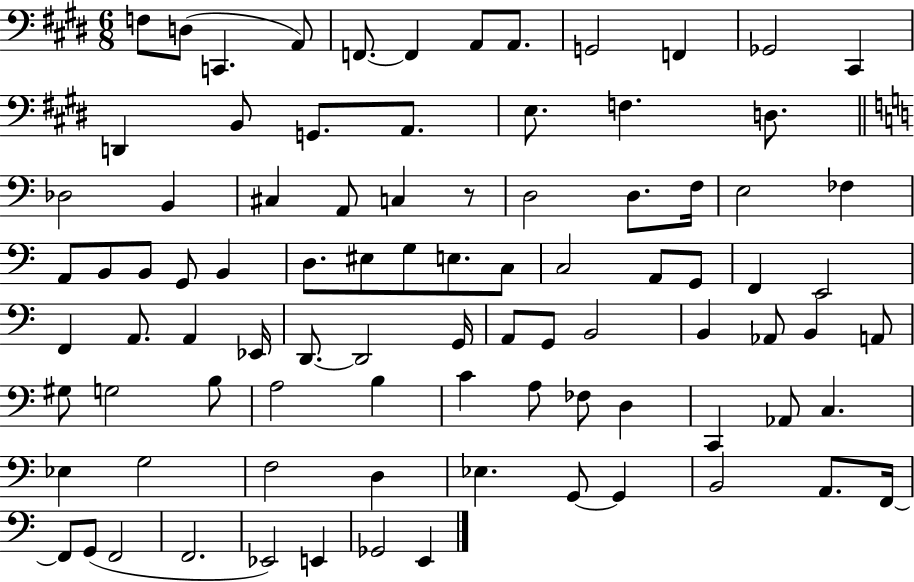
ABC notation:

X:1
T:
M:6/8
L:1/8
K:E clef=bass
=F, (=D, =C,,3 A,,) | =F,,3/2- =F,,2 A,, A,,3/2 | =G,,4 =F,,2 | _G,,4 C,,2 |
=D,,2 B,, =G,,3/2 A,,3/2 | E,3/2 =F,3 =D,3/2 ||
K:C clef=bass
_D,4 B,,2 | ^C,2 A,, =C,2 z | D,4 D,3/2 F,/2 | E,4 _F,2 |
A,, B,, B,, G,, B,,2 | D,3/2 ^E, G, =E,3/2 C, | C,4 A,, G,, | F,,2 E,,4 |
F,,2 A,,3/2 A,,2 _E,,/2 | D,,3/2- D,,4 G,,/2 | A,, G,, B,,4 | B,,2 _A,, B,,2 =A,, |
^G, =G,4 B, | A,4 B,2 | C2 A, _F, D,2 | C,,2 _A,, C,3 |
_E,2 G,4 | F,4 D,2 | _E,3 G,,- G,,2 | B,,4 A,,3/2 F,,/2- |
F,, (G,, F,,4 | F,,6 | _E,,4) =E,,2 | _G,,4 E,,2 |]